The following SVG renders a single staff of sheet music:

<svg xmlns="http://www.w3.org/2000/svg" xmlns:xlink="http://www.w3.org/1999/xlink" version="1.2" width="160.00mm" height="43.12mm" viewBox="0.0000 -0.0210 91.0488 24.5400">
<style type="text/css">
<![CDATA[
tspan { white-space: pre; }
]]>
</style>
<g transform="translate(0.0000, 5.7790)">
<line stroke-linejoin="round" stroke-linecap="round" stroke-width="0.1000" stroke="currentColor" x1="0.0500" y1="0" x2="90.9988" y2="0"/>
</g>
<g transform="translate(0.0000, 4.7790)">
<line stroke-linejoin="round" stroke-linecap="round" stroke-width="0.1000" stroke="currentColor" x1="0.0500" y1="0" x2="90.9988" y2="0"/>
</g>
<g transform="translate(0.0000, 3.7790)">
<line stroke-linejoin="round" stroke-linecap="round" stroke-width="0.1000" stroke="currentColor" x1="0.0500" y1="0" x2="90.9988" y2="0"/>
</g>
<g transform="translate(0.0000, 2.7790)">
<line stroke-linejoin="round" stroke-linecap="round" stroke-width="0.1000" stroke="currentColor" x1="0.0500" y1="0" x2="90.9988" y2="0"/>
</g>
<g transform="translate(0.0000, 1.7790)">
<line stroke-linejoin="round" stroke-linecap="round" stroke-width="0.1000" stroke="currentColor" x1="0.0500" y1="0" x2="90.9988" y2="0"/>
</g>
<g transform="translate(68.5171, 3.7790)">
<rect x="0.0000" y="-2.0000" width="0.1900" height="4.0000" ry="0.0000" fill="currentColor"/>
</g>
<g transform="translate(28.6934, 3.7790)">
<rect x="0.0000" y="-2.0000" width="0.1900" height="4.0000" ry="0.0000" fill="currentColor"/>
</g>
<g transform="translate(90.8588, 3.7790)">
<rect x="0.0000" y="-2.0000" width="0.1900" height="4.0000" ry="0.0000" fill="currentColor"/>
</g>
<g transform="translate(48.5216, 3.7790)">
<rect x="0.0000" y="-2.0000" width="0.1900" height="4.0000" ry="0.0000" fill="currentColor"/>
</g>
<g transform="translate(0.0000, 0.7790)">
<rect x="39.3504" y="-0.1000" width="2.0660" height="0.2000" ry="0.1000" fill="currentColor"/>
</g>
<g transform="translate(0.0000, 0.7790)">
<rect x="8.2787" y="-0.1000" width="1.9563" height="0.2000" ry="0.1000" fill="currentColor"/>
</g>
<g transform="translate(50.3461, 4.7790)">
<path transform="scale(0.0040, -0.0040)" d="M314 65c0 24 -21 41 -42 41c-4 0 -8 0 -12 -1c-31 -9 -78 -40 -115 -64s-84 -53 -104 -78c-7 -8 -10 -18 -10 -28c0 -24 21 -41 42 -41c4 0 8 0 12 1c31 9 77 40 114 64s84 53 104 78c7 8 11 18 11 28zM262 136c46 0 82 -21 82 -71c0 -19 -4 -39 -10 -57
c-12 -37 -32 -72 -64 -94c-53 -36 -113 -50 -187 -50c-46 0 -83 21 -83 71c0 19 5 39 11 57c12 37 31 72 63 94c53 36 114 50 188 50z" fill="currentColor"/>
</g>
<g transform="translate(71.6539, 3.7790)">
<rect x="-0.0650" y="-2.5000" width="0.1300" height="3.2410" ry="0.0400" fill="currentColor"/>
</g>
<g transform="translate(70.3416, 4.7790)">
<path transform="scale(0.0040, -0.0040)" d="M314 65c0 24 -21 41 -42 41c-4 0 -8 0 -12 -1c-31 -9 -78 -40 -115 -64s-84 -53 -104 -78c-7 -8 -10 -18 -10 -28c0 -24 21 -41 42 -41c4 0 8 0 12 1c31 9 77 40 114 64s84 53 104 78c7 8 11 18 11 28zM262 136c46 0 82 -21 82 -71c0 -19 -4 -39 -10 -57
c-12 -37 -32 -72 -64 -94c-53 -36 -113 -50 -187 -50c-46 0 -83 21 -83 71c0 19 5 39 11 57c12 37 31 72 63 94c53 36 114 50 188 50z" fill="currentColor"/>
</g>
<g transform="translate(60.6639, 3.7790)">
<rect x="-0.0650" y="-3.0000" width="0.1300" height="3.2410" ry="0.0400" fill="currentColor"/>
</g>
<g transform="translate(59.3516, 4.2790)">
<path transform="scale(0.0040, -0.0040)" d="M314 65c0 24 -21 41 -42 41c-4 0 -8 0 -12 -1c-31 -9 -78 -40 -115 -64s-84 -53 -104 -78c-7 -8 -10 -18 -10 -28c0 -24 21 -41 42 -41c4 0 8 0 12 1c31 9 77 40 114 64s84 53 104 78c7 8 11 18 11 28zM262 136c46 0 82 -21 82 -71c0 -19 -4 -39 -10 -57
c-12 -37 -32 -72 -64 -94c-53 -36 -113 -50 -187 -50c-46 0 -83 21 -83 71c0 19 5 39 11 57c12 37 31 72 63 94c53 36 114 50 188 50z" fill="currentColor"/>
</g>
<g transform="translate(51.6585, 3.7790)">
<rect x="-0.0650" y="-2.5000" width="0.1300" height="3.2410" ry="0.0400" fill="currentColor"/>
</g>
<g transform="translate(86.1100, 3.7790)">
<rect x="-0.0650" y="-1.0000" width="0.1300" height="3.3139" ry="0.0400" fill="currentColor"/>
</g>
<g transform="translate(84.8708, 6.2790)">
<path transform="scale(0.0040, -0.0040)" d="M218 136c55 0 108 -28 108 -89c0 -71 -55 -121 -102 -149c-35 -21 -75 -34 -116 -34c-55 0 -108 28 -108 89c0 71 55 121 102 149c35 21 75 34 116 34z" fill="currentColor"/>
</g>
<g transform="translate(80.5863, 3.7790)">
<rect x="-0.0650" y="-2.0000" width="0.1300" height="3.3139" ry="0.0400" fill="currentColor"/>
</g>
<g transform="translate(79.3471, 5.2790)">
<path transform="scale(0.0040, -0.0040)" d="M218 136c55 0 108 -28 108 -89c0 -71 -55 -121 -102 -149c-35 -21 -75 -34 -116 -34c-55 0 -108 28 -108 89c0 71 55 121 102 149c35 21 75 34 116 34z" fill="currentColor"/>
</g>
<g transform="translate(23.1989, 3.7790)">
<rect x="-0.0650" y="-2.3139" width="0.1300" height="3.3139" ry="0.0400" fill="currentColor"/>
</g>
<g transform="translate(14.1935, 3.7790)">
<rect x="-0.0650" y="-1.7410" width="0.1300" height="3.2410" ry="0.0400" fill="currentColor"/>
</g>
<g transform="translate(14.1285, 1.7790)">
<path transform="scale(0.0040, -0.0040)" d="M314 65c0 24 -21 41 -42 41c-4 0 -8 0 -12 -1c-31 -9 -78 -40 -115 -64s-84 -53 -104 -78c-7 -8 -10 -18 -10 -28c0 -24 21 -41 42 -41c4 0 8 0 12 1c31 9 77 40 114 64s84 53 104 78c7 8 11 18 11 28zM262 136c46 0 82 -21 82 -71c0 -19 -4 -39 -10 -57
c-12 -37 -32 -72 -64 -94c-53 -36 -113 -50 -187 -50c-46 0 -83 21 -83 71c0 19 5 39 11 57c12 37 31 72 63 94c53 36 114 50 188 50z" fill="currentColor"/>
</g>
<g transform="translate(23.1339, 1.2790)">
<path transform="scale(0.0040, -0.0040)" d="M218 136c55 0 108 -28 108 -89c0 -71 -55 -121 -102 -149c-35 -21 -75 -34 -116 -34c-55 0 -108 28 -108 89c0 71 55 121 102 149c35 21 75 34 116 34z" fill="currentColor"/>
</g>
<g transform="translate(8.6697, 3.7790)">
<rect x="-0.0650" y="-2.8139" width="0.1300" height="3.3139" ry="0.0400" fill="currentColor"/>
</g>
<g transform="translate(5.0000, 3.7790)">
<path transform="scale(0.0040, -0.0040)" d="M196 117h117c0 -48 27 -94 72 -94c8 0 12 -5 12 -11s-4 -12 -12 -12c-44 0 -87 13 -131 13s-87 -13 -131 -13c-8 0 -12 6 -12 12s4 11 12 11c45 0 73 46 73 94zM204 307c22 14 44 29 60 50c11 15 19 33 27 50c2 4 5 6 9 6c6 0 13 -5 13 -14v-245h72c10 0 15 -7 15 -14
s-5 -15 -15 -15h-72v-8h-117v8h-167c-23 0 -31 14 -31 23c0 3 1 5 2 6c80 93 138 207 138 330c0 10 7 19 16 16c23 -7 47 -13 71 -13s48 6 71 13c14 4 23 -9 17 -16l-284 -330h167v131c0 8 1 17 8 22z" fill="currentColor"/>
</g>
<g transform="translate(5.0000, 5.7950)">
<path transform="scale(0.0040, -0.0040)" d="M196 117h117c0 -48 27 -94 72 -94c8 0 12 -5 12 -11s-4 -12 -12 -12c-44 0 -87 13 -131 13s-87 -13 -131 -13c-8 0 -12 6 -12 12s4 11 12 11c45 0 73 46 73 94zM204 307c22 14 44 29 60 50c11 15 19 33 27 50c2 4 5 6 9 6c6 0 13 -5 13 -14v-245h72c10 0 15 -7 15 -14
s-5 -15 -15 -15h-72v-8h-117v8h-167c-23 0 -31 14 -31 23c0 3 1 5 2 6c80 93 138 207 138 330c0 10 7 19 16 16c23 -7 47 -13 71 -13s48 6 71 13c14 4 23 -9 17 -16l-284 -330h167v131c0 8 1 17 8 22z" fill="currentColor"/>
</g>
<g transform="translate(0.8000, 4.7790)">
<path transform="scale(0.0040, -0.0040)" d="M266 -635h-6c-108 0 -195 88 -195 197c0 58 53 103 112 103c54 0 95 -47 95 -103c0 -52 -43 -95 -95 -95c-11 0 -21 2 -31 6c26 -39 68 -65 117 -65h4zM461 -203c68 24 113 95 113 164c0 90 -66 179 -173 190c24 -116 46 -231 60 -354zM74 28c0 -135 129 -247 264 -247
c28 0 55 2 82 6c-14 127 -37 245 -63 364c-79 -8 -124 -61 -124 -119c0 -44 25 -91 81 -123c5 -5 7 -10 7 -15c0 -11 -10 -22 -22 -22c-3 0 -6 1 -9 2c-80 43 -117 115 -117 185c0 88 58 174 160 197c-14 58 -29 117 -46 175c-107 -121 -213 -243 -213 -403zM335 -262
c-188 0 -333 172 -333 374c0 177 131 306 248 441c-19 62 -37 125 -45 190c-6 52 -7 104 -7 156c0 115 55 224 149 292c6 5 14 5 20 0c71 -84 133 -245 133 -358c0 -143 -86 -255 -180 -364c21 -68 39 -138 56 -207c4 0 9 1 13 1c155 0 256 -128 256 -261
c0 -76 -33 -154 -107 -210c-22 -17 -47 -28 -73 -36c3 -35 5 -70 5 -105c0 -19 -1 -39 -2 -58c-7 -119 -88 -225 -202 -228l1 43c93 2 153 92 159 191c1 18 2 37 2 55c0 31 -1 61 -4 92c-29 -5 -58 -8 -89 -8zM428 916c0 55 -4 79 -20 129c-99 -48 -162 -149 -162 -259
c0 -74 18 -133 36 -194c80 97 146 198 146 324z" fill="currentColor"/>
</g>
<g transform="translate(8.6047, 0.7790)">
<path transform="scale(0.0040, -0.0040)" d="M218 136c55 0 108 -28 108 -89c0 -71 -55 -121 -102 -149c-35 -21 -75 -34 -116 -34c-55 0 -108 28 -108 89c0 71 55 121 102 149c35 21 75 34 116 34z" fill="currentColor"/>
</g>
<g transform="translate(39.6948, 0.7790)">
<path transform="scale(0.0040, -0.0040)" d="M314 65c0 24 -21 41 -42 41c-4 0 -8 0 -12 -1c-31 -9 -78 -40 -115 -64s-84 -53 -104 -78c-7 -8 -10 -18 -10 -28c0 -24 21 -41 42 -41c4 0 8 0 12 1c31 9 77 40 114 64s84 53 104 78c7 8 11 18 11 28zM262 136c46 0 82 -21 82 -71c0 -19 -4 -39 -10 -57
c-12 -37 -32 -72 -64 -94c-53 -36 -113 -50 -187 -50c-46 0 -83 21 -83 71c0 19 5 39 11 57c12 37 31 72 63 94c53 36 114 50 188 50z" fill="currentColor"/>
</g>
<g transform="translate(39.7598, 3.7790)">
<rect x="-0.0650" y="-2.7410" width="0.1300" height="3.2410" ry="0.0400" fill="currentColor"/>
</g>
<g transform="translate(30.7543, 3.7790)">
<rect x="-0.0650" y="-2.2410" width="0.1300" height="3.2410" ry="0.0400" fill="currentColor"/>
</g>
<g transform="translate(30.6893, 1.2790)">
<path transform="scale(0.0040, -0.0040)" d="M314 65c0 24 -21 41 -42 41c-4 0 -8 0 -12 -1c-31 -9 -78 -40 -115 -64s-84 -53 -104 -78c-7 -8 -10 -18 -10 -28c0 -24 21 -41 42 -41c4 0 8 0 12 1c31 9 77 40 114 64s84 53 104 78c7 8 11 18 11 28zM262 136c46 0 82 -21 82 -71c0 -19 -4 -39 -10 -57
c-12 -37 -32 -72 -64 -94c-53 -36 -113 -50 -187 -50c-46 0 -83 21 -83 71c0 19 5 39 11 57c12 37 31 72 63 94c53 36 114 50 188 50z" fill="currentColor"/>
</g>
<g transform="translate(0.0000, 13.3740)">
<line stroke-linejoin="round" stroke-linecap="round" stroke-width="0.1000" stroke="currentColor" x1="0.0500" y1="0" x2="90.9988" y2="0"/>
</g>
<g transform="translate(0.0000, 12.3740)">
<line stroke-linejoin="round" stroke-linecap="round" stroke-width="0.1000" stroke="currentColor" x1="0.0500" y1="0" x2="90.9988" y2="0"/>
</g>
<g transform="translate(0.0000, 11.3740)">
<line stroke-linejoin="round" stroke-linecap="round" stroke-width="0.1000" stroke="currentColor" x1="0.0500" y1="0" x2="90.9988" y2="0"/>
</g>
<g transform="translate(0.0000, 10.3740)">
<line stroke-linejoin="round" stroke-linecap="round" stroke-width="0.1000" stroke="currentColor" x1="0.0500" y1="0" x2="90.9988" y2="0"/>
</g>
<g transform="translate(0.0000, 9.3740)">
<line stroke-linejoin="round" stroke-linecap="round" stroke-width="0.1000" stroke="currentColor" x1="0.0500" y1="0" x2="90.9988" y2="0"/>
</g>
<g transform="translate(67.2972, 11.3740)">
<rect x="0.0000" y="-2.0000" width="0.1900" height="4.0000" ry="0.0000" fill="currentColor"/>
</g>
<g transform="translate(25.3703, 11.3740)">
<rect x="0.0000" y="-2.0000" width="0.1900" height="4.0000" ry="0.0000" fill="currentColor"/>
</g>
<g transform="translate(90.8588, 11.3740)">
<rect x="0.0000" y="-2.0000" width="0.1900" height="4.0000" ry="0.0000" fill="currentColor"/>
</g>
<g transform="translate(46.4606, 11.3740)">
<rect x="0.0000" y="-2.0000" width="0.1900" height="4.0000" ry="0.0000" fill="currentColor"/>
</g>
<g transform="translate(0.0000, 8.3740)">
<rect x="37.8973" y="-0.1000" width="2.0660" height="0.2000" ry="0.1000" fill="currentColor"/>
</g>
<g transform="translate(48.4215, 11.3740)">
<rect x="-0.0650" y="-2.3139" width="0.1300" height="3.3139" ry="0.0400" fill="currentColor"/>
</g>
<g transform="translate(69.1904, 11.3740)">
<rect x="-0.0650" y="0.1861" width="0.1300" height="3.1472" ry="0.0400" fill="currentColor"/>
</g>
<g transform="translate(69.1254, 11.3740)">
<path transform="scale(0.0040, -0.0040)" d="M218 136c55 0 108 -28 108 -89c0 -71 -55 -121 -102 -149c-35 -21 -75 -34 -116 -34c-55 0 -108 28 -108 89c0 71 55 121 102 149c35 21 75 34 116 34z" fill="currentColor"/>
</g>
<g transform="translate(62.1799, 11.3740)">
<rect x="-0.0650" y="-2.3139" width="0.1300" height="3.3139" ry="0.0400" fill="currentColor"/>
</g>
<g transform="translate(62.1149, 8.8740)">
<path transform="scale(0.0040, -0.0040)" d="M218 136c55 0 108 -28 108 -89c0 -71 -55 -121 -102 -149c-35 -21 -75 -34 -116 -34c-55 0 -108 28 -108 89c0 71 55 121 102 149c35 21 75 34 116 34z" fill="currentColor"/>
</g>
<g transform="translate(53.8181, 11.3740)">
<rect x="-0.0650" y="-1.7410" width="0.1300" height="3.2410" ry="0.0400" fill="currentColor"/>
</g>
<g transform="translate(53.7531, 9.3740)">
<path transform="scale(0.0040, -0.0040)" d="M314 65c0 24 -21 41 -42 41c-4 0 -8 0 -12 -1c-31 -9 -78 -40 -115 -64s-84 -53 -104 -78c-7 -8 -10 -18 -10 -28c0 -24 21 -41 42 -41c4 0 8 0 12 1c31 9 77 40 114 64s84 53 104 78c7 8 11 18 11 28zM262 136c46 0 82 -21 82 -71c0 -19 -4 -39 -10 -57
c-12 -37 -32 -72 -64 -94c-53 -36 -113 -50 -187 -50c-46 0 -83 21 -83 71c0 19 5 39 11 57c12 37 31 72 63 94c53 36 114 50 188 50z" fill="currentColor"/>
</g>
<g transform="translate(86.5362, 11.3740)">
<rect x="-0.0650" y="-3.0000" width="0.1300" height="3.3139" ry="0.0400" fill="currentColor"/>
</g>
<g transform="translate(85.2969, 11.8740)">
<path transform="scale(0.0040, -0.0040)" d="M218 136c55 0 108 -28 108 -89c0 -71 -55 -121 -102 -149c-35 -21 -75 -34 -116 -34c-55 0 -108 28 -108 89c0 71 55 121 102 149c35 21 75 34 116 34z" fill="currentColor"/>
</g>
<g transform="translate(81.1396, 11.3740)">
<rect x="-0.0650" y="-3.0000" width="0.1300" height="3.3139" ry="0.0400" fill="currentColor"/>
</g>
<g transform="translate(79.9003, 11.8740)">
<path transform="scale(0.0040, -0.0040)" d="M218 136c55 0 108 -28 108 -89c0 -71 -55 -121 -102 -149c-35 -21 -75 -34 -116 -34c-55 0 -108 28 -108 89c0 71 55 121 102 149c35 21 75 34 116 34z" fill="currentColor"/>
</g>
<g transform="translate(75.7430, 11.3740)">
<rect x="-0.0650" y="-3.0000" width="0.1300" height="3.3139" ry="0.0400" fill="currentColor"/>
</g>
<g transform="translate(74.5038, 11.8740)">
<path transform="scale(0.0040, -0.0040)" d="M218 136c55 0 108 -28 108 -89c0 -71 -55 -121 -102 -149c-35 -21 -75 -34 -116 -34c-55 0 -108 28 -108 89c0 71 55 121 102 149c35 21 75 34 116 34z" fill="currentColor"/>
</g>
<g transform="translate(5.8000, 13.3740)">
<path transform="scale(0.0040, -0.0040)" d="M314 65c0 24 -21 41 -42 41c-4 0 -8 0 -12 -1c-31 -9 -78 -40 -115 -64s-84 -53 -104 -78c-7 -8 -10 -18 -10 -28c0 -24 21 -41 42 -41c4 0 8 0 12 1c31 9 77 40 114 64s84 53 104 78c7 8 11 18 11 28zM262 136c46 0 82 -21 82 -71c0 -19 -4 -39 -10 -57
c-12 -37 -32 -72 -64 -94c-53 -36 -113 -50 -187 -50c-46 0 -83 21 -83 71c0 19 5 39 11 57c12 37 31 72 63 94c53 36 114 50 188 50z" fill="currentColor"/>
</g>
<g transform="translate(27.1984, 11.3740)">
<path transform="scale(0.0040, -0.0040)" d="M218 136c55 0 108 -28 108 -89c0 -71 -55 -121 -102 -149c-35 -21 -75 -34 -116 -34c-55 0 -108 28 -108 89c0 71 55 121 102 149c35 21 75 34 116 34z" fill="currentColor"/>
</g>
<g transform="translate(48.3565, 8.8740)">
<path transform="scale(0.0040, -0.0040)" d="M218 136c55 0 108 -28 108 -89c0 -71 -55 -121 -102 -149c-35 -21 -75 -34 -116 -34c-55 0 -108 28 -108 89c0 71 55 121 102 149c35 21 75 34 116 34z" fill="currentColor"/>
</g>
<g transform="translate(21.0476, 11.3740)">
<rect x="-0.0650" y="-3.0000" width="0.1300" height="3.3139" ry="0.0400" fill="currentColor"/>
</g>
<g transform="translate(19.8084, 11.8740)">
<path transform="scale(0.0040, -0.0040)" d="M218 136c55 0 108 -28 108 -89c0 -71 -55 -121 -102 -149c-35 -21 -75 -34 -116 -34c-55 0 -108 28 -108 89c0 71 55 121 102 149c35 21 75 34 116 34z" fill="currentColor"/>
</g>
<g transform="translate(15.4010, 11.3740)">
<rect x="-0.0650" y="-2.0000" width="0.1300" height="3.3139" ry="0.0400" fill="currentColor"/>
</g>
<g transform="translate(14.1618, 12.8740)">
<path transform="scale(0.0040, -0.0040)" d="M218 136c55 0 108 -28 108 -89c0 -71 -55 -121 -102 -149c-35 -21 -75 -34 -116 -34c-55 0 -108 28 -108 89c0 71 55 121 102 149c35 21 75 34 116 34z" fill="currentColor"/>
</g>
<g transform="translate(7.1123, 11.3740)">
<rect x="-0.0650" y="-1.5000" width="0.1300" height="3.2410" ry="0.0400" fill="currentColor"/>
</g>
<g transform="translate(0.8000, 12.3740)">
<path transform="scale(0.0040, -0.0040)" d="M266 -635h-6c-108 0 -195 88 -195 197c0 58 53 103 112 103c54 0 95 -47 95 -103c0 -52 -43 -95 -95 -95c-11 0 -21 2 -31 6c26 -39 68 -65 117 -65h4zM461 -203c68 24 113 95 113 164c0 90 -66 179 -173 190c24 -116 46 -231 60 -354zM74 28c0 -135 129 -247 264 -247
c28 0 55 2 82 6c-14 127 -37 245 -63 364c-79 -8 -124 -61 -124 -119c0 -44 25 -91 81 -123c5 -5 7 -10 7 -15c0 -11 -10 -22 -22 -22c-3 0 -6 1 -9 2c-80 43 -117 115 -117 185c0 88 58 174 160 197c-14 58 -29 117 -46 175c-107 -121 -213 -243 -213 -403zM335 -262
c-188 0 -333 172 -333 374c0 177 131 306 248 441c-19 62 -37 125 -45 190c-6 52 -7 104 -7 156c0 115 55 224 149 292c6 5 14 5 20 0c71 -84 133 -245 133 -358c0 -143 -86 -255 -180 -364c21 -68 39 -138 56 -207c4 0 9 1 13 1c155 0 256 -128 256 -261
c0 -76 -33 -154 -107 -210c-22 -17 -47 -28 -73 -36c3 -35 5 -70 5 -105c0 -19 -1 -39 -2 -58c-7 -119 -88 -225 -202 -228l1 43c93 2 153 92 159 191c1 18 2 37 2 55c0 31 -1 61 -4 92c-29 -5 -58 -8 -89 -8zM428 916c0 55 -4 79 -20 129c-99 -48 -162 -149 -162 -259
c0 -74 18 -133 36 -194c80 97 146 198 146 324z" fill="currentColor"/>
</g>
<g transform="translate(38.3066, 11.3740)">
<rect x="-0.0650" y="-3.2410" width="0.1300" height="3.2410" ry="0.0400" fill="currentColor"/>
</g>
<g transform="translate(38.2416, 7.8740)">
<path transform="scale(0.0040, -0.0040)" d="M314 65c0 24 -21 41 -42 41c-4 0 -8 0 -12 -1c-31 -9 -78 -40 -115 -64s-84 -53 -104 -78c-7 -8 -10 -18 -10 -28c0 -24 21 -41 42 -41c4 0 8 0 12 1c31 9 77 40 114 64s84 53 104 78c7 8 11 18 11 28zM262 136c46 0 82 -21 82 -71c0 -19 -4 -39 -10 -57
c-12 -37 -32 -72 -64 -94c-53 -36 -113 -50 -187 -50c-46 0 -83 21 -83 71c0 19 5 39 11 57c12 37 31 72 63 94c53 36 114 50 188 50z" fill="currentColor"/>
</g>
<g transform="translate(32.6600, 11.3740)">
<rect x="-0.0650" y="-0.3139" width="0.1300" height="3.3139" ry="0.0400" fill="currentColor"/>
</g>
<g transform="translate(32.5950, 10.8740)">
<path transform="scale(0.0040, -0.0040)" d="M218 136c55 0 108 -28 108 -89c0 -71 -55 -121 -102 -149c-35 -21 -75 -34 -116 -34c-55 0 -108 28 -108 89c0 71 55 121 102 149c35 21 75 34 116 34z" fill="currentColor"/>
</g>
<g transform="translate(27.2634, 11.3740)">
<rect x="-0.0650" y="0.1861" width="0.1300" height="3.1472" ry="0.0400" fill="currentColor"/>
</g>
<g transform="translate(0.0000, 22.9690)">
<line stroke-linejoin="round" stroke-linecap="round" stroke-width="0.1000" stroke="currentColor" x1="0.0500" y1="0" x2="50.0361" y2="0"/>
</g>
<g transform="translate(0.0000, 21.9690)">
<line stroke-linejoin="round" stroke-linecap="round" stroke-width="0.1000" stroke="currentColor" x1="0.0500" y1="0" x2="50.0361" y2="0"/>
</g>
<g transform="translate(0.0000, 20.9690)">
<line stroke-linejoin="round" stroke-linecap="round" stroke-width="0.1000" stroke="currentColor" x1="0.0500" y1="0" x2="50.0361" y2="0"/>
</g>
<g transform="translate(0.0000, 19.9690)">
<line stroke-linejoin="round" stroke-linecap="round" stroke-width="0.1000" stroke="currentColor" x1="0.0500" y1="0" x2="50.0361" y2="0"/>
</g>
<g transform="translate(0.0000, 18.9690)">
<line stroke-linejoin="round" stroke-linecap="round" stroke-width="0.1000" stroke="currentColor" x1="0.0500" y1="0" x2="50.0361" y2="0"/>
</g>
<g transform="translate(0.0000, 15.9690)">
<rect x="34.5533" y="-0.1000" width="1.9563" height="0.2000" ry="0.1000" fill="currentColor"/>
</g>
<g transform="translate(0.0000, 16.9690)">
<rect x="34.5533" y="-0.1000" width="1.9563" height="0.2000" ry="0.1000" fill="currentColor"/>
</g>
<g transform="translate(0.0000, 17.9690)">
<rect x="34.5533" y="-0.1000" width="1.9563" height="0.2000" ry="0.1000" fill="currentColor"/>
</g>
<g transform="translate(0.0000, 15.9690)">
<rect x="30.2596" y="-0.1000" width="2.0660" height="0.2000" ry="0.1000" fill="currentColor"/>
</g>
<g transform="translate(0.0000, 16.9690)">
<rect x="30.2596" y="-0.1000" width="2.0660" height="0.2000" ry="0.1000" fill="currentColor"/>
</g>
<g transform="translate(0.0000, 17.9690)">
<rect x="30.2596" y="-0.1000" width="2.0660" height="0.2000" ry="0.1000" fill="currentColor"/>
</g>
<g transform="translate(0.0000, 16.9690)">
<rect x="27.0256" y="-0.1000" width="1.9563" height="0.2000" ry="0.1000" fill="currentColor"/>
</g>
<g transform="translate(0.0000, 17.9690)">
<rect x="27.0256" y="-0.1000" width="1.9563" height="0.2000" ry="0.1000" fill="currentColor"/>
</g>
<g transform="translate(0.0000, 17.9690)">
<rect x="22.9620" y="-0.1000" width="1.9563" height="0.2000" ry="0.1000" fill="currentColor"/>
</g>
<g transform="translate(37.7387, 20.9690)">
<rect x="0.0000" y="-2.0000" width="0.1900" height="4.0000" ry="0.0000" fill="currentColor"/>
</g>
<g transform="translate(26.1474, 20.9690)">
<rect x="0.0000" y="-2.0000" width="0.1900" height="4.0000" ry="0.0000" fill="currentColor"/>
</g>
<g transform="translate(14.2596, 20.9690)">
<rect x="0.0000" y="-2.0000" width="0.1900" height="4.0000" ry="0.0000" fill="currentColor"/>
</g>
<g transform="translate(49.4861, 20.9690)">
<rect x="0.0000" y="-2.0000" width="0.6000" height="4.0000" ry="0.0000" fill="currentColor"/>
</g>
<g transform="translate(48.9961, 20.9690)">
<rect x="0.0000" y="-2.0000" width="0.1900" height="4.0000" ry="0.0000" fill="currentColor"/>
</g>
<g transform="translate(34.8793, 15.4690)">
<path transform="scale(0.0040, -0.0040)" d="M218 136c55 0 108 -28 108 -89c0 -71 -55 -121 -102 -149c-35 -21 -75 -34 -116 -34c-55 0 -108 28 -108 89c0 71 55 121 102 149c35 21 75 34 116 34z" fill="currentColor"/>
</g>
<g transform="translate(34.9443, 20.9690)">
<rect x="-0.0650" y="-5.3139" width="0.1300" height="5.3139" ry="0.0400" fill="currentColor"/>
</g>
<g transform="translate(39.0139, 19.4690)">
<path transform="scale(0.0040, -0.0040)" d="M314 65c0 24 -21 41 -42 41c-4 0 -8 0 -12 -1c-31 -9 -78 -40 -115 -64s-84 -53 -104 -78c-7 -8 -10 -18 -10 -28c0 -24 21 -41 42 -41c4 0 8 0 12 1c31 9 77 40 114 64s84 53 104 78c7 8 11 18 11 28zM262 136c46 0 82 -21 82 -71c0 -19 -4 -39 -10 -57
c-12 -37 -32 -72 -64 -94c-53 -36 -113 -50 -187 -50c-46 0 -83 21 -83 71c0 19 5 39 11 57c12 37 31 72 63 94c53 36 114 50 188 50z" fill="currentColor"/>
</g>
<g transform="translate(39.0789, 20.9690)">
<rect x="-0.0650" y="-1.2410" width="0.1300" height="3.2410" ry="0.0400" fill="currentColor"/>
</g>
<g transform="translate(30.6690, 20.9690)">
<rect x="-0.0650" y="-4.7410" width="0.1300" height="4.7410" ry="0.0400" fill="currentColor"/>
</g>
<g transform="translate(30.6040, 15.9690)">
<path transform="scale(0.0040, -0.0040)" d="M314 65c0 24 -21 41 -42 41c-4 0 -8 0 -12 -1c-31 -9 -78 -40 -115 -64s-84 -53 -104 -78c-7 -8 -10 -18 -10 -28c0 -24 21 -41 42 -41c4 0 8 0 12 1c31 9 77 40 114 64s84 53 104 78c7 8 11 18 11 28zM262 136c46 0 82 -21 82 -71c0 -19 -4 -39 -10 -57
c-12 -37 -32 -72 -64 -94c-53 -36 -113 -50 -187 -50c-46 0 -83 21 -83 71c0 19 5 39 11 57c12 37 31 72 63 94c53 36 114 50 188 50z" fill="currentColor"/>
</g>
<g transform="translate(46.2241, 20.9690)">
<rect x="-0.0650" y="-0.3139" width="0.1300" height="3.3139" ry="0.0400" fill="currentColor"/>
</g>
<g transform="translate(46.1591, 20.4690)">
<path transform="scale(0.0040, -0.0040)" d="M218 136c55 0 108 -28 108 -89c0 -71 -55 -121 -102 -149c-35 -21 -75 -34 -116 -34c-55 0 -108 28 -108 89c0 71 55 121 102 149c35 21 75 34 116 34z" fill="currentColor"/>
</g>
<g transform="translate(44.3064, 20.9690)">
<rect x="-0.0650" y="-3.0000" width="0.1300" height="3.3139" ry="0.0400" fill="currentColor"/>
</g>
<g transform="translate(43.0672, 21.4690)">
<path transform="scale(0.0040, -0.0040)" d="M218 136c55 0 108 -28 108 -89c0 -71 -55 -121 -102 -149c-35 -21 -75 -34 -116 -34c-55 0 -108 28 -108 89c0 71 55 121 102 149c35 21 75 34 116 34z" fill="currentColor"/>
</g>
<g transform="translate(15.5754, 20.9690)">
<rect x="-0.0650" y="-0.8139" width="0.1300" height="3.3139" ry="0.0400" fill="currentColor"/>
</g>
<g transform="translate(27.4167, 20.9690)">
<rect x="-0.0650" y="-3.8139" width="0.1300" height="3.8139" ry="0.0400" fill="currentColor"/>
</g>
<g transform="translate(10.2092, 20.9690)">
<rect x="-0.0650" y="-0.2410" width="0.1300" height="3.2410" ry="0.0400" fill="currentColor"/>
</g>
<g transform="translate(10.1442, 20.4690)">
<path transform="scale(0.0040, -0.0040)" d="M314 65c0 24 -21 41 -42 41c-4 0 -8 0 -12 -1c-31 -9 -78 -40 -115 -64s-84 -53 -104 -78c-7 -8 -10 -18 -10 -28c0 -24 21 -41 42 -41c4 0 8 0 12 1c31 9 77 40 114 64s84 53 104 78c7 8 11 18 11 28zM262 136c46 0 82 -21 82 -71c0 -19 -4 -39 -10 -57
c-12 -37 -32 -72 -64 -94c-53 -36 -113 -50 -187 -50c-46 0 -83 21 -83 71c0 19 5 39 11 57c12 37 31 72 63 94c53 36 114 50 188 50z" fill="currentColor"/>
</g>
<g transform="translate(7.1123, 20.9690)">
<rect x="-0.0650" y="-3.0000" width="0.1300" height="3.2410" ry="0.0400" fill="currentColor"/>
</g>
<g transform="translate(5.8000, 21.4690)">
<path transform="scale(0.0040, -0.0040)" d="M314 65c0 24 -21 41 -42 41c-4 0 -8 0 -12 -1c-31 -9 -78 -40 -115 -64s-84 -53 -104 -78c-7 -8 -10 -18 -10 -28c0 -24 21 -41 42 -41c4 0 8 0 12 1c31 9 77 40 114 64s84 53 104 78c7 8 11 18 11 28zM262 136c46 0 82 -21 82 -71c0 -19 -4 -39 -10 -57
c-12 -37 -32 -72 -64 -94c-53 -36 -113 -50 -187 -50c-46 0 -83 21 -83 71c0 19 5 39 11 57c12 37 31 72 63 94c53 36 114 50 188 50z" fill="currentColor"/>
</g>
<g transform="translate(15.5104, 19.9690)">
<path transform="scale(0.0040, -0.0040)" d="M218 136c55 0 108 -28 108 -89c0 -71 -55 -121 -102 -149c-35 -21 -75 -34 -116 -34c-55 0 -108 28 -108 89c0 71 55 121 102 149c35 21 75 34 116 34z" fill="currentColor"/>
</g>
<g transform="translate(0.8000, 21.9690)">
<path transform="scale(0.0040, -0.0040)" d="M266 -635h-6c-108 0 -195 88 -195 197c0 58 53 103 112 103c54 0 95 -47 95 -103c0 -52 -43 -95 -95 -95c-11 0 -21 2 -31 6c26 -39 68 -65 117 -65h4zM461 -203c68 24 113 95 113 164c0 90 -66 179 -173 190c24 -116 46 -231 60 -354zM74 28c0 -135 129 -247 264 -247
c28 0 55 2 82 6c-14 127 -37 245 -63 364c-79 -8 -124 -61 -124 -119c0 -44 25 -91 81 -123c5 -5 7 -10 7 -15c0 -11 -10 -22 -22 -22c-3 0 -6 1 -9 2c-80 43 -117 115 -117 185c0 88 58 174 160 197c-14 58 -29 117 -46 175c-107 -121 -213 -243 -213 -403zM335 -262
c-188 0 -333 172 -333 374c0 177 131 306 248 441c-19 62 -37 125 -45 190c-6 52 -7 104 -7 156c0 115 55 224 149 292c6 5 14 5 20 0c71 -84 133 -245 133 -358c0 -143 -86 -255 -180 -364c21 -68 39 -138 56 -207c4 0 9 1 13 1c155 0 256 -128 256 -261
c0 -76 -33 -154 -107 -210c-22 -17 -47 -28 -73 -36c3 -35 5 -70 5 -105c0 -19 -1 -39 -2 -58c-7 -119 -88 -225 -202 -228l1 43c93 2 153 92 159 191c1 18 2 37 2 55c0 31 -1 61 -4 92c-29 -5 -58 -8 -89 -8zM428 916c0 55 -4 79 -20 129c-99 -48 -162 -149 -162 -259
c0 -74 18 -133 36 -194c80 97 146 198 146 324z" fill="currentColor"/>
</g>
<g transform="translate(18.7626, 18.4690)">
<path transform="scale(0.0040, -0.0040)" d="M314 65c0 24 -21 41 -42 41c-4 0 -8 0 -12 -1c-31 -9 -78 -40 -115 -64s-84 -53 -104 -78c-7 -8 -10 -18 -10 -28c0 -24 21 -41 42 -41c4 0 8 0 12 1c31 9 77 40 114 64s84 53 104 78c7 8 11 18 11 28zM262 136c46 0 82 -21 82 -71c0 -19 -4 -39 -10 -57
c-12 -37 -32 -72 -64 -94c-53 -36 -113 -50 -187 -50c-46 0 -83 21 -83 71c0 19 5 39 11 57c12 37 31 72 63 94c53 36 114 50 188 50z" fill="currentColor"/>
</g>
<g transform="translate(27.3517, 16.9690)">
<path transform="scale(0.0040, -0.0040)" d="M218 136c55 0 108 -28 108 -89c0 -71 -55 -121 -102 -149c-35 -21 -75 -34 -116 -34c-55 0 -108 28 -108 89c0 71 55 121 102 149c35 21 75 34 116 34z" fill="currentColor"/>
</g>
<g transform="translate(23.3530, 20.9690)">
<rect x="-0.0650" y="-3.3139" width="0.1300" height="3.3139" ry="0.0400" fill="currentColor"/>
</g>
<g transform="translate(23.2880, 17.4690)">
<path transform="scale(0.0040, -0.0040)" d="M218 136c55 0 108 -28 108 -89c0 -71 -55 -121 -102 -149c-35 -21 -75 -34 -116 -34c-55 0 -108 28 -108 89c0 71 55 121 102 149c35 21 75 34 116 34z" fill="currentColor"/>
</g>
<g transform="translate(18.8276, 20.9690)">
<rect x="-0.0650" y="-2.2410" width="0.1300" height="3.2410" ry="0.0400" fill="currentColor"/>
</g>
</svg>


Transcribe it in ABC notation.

X:1
T:
M:4/4
L:1/8
K:C
a2 f4 g2 | g4 a4 | G4 A4 | G4 F2 D2 |
E4 F2 A2 | B2 c2 b4 | g2 f4 g2 | B2 A2 A2 A2 |
A4 c4 | d2 g4 b2 | c'2 e'4 f'2 | e4 A2 c2 |]